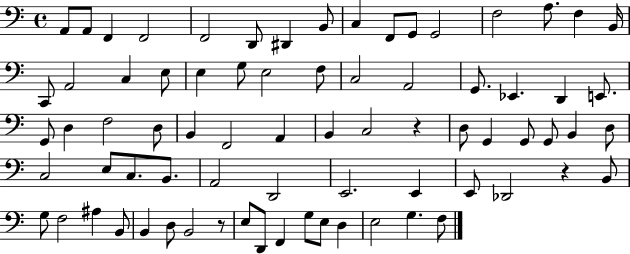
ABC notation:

X:1
T:
M:C
L:1/8
K:C clef=bass
A,, A,, F,,2 F,,4 | F,,4 D,, ^D,,2 B,, | C,2 F,, G,, G,,4 | F,4 A,3/2 F,2 B,,/2 |
C,, A,,4 C,2 E, | E,2 G, E,4 F, | C,4 A,,4 | G,,3/2 _E,,3 D,,2 =E,,3/2 |
G,, D,2 F,4 D, | B,,2 F,,4 A,,2 | B,,2 C,4 z2 | D, G,,2 G,, G,, B,,2 D, |
C,4 E, C,3/2 B,,3/2 | A,,4 D,,4 | E,,6 E,,2 | E,, _D,,4 z2 B,, |
G, F,4 ^A,2 B,, | B,,2 D, B,,4 z | E, D,, F,,2 G, E, D,2 | E,4 G,3 F, |]